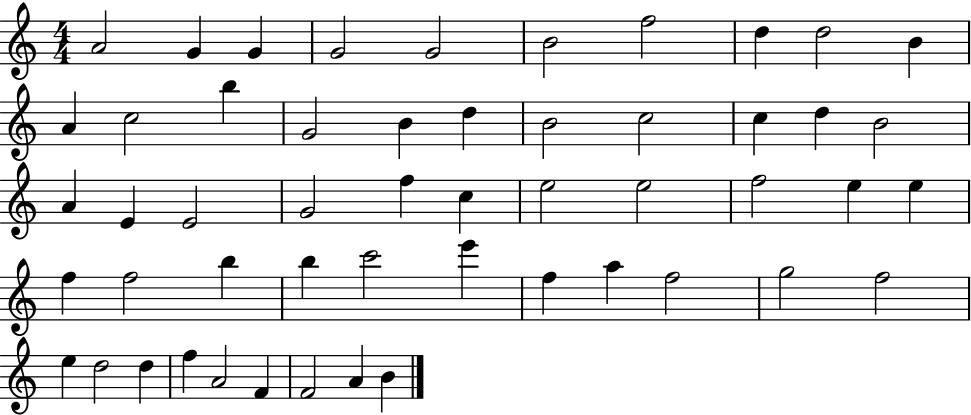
A4/h G4/q G4/q G4/h G4/h B4/h F5/h D5/q D5/h B4/q A4/q C5/h B5/q G4/h B4/q D5/q B4/h C5/h C5/q D5/q B4/h A4/q E4/q E4/h G4/h F5/q C5/q E5/h E5/h F5/h E5/q E5/q F5/q F5/h B5/q B5/q C6/h E6/q F5/q A5/q F5/h G5/h F5/h E5/q D5/h D5/q F5/q A4/h F4/q F4/h A4/q B4/q